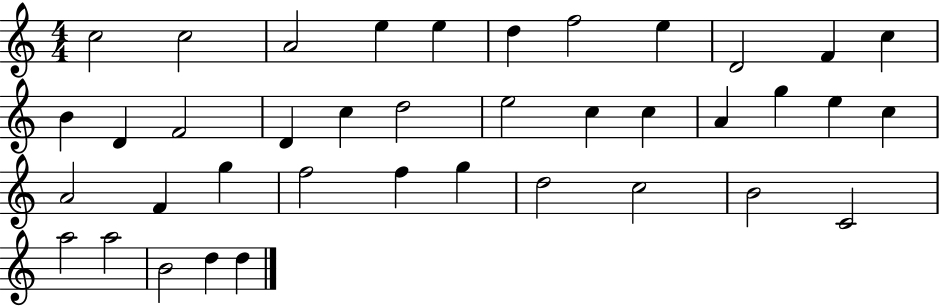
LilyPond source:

{
  \clef treble
  \numericTimeSignature
  \time 4/4
  \key c \major
  c''2 c''2 | a'2 e''4 e''4 | d''4 f''2 e''4 | d'2 f'4 c''4 | \break b'4 d'4 f'2 | d'4 c''4 d''2 | e''2 c''4 c''4 | a'4 g''4 e''4 c''4 | \break a'2 f'4 g''4 | f''2 f''4 g''4 | d''2 c''2 | b'2 c'2 | \break a''2 a''2 | b'2 d''4 d''4 | \bar "|."
}